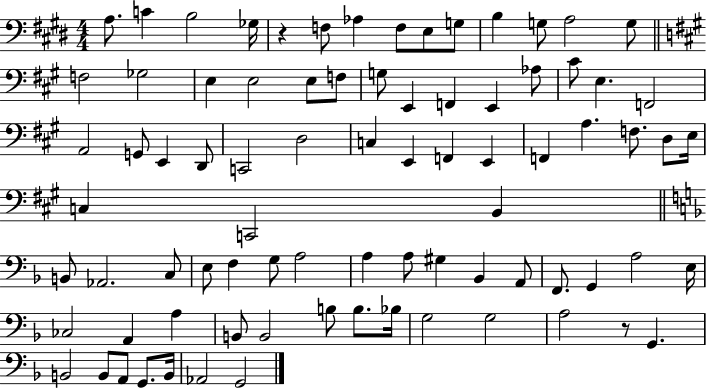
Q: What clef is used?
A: bass